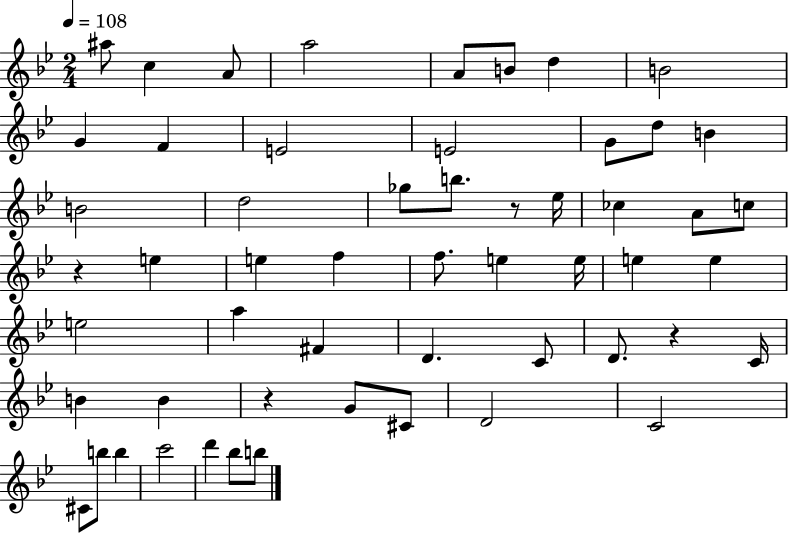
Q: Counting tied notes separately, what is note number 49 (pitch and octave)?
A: D6